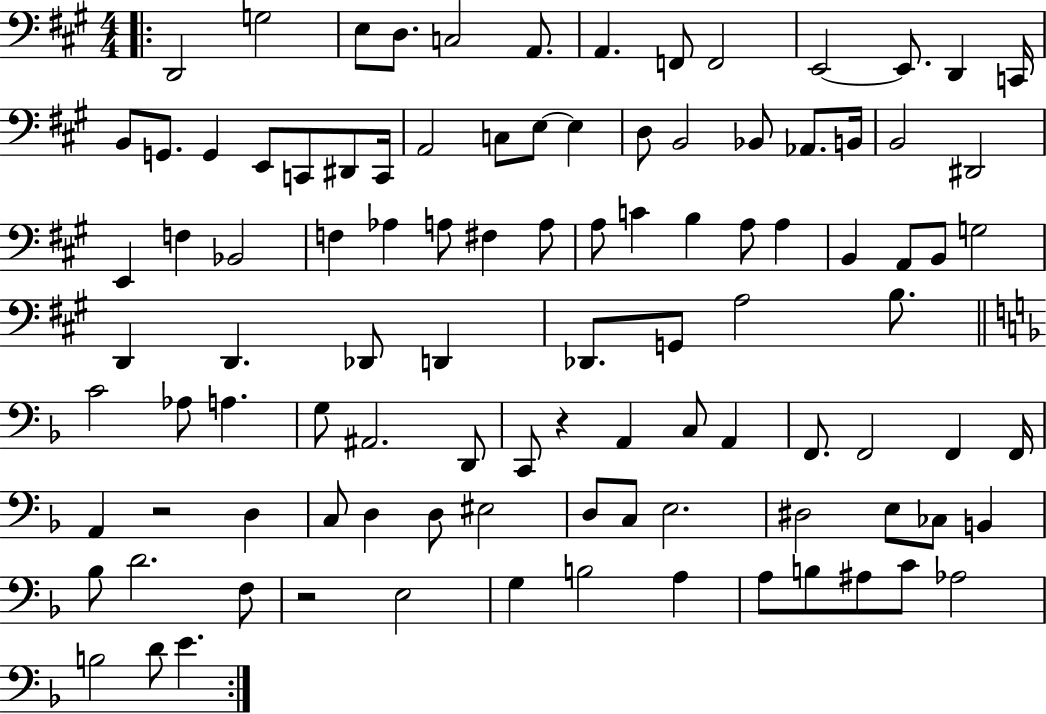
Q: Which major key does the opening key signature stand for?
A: A major